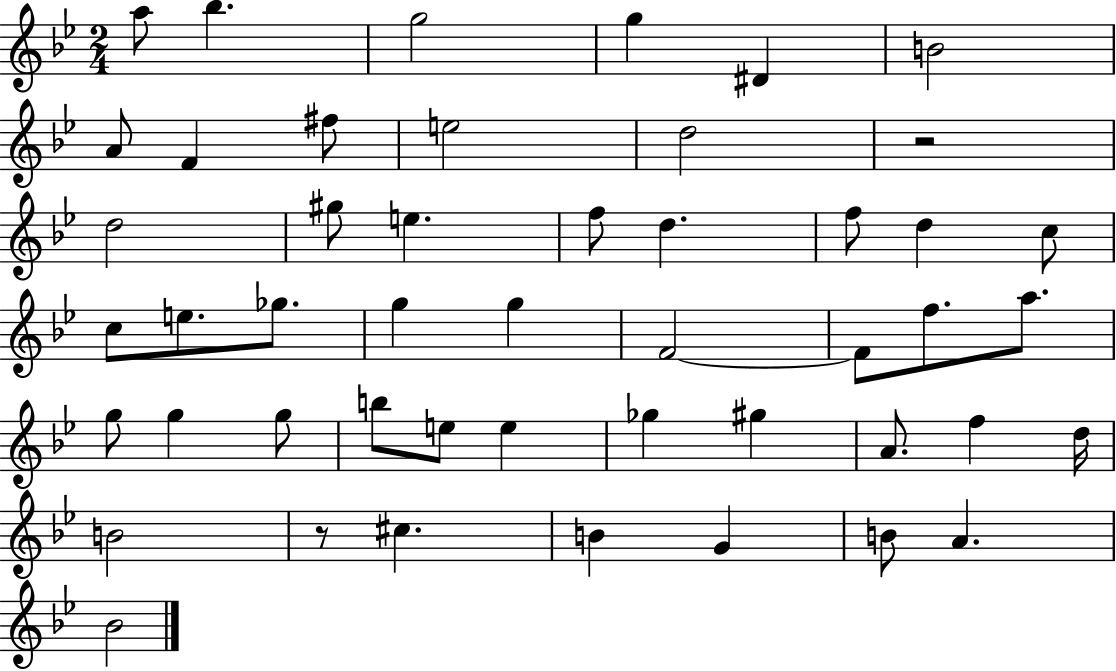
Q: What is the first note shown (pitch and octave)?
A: A5